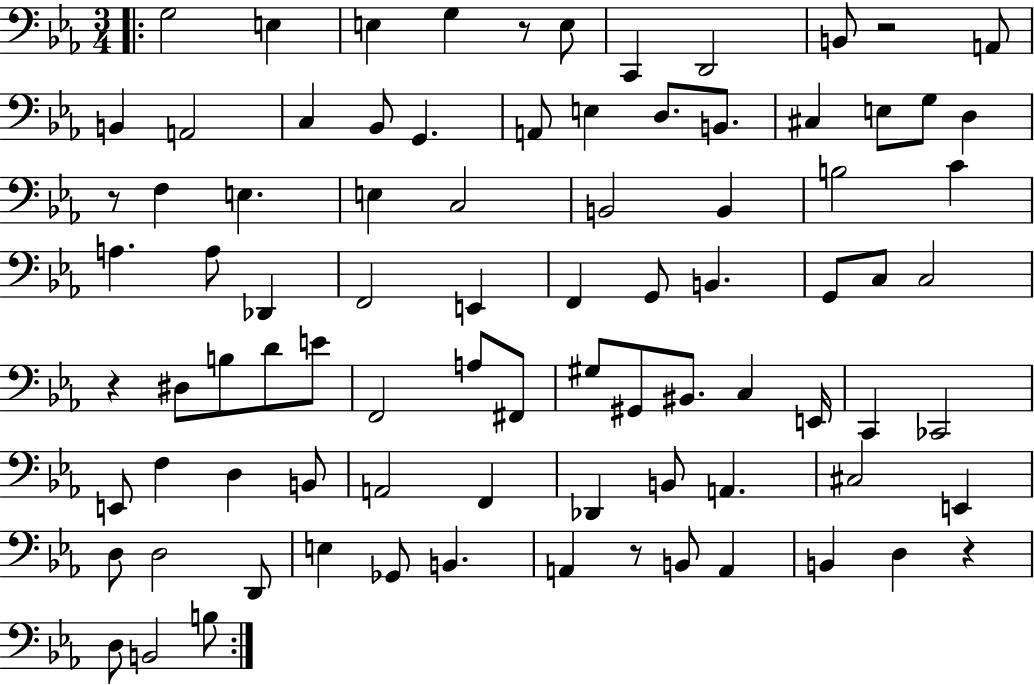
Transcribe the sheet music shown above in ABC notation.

X:1
T:
M:3/4
L:1/8
K:Eb clef=bass
|: G,4 =E,2 | =E,2 G,2 z =E, | C,,2 D,,4 | =B,, z4 =A,, |
=B,,2 =A,,4 | C,2 B,, G,,3 | =A,, =E,2 D,3/2 =B,,3/2 | ^C,2 =E, G, D,2 |
z F,2 =E,3 | =E,2 C,4 | =B,,4 =B,,2 | =B,4 C2 |
=A,3 =A, _D,,2 | F,,4 =E,,2 | F,,2 G,, =B,,3 | G,, C, C,4 |
z2 ^D, =B, =D =E | F,,4 =A, ^F,, | ^G, ^G,, ^B,,3/2 C,2 =E,,/2 | C,,2 _C,,4 |
=E,, F,2 D,2 =B,, | =A,,4 F,,2 | _D,,2 =B,, =A,,3 | ^C,4 =E,,2 |
D, D,4 D,, | =E,2 _G,, =B,,3 | =A,,2 z =B,, =A,,2 | =B,,2 D,2 z2 |
D, =B,,4 =B, :|